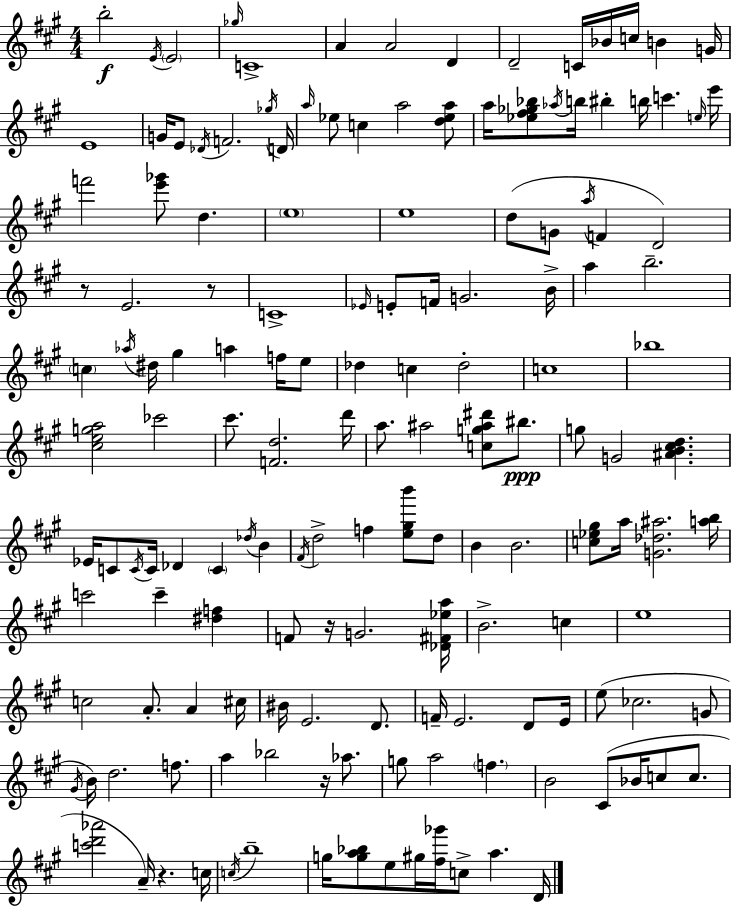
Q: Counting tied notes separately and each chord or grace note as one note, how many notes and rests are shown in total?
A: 153